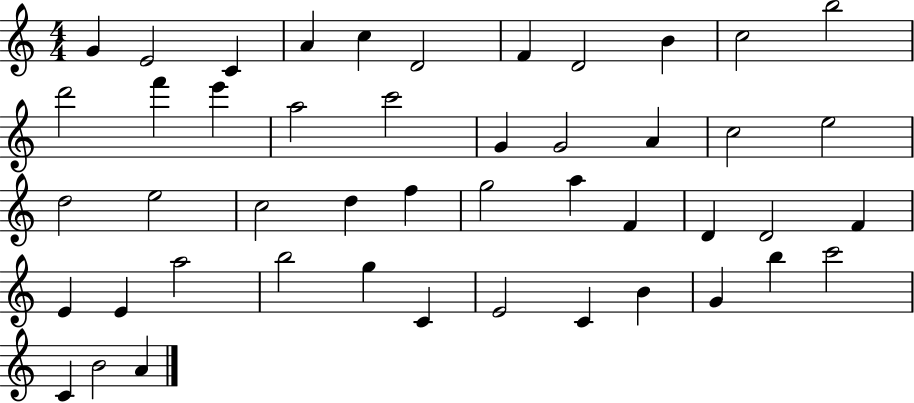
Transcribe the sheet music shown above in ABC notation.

X:1
T:
M:4/4
L:1/8
K:C
G2 E4 C2 | A2 c2 D4 | F2 D4 B2 | c4 b4 |
d'4 f'2 e'2 | a4 c'4 | G2 G4 A2 | c4 e4 |
d4 e4 | c4 d2 f2 | g4 a2 F2 | D2 D4 F2 |
E2 E2 a4 | b4 g2 C2 | E4 C2 B2 | G2 b2 c'4 |
C2 B4 A2 |]